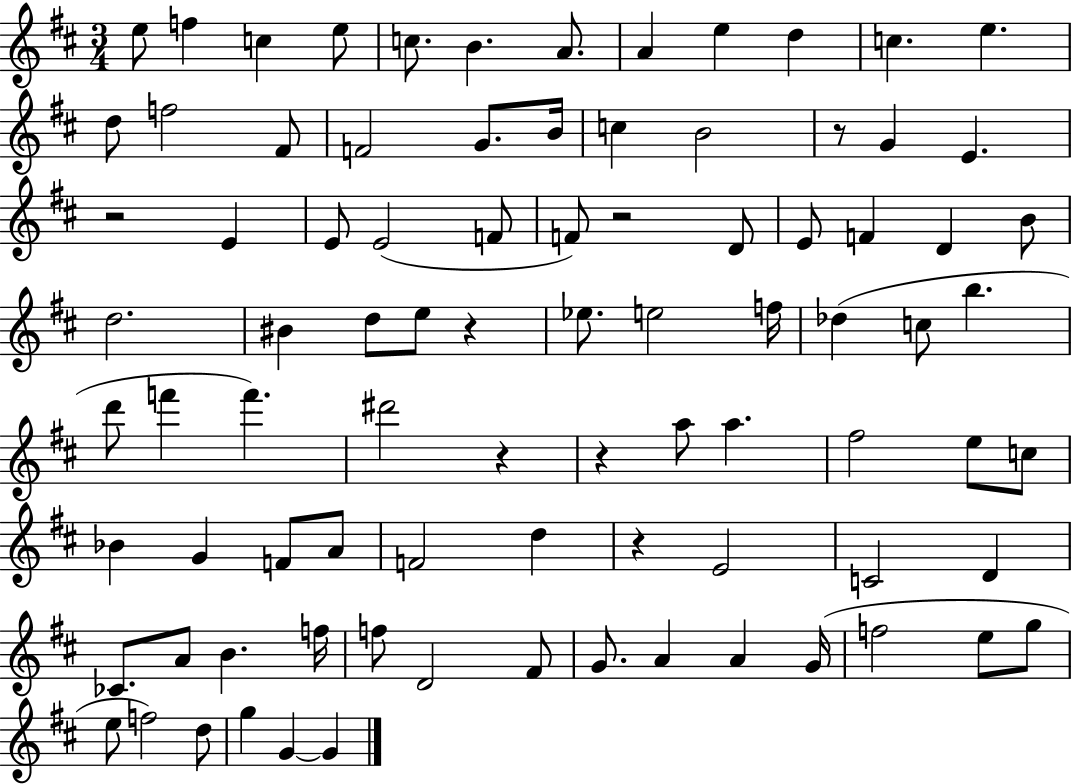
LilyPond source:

{
  \clef treble
  \numericTimeSignature
  \time 3/4
  \key d \major
  e''8 f''4 c''4 e''8 | c''8. b'4. a'8. | a'4 e''4 d''4 | c''4. e''4. | \break d''8 f''2 fis'8 | f'2 g'8. b'16 | c''4 b'2 | r8 g'4 e'4. | \break r2 e'4 | e'8 e'2( f'8 | f'8) r2 d'8 | e'8 f'4 d'4 b'8 | \break d''2. | bis'4 d''8 e''8 r4 | ees''8. e''2 f''16 | des''4( c''8 b''4. | \break d'''8 f'''4 f'''4.) | dis'''2 r4 | r4 a''8 a''4. | fis''2 e''8 c''8 | \break bes'4 g'4 f'8 a'8 | f'2 d''4 | r4 e'2 | c'2 d'4 | \break ces'8. a'8 b'4. f''16 | f''8 d'2 fis'8 | g'8. a'4 a'4 g'16( | f''2 e''8 g''8 | \break e''8 f''2) d''8 | g''4 g'4~ g'4 | \bar "|."
}